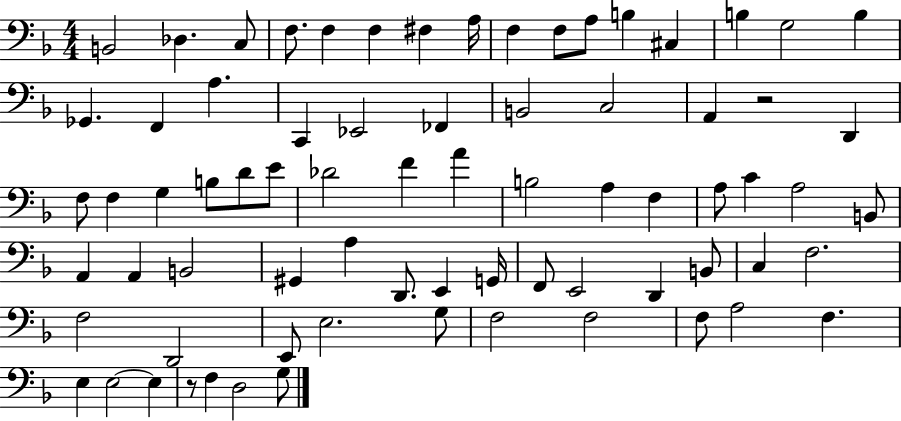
B2/h Db3/q. C3/e F3/e. F3/q F3/q F#3/q A3/s F3/q F3/e A3/e B3/q C#3/q B3/q G3/h B3/q Gb2/q. F2/q A3/q. C2/q Eb2/h Fb2/q B2/h C3/h A2/q R/h D2/q F3/e F3/q G3/q B3/e D4/e E4/e Db4/h F4/q A4/q B3/h A3/q F3/q A3/e C4/q A3/h B2/e A2/q A2/q B2/h G#2/q A3/q D2/e. E2/q G2/s F2/e E2/h D2/q B2/e C3/q F3/h. F3/h D2/h E2/e E3/h. G3/e F3/h F3/h F3/e A3/h F3/q. E3/q E3/h E3/q R/e F3/q D3/h G3/e